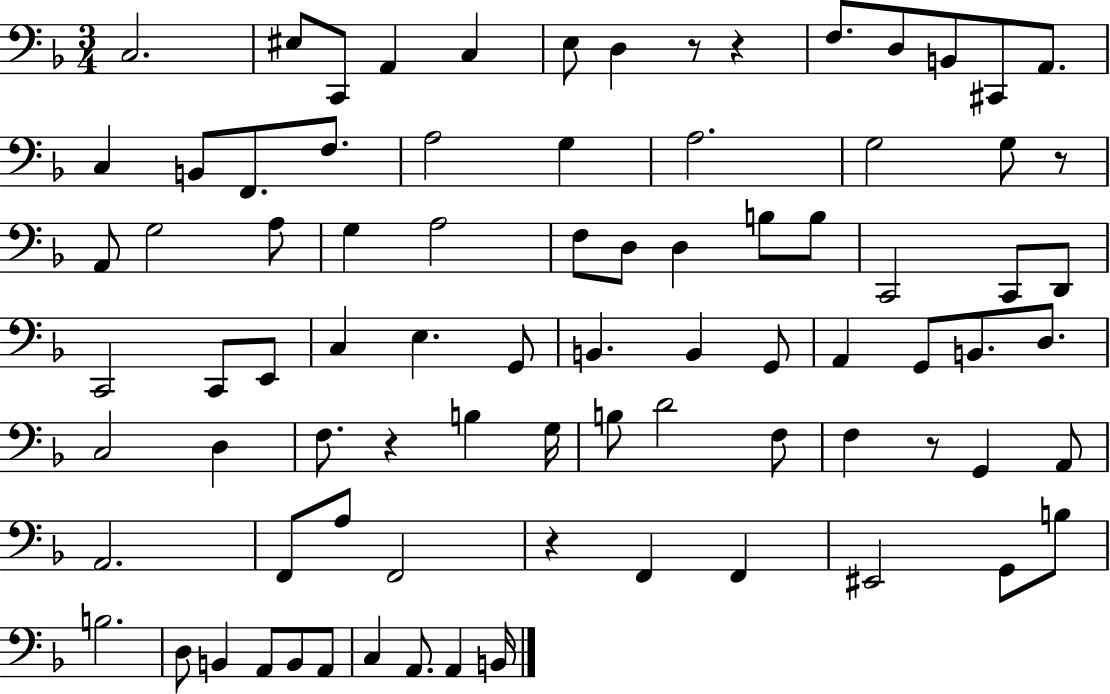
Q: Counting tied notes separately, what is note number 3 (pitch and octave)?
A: C2